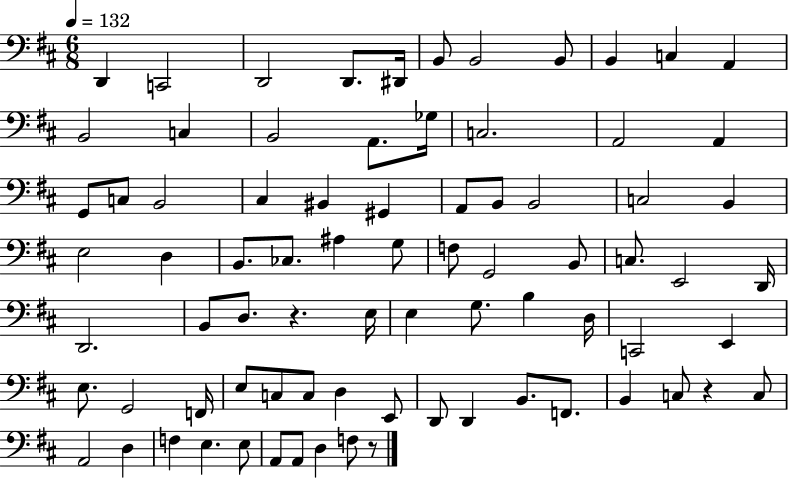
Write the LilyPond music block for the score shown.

{
  \clef bass
  \numericTimeSignature
  \time 6/8
  \key d \major
  \tempo 4 = 132
  d,4 c,2 | d,2 d,8. dis,16 | b,8 b,2 b,8 | b,4 c4 a,4 | \break b,2 c4 | b,2 a,8. ges16 | c2. | a,2 a,4 | \break g,8 c8 b,2 | cis4 bis,4 gis,4 | a,8 b,8 b,2 | c2 b,4 | \break e2 d4 | b,8. ces8. ais4 g8 | f8 g,2 b,8 | c8. e,2 d,16 | \break d,2. | b,8 d8. r4. e16 | e4 g8. b4 d16 | c,2 e,4 | \break e8. g,2 f,16 | e8 c8 c8 d4 e,8 | d,8 d,4 b,8. f,8. | b,4 c8 r4 c8 | \break a,2 d4 | f4 e4. e8 | a,8 a,8 d4 f8 r8 | \bar "|."
}